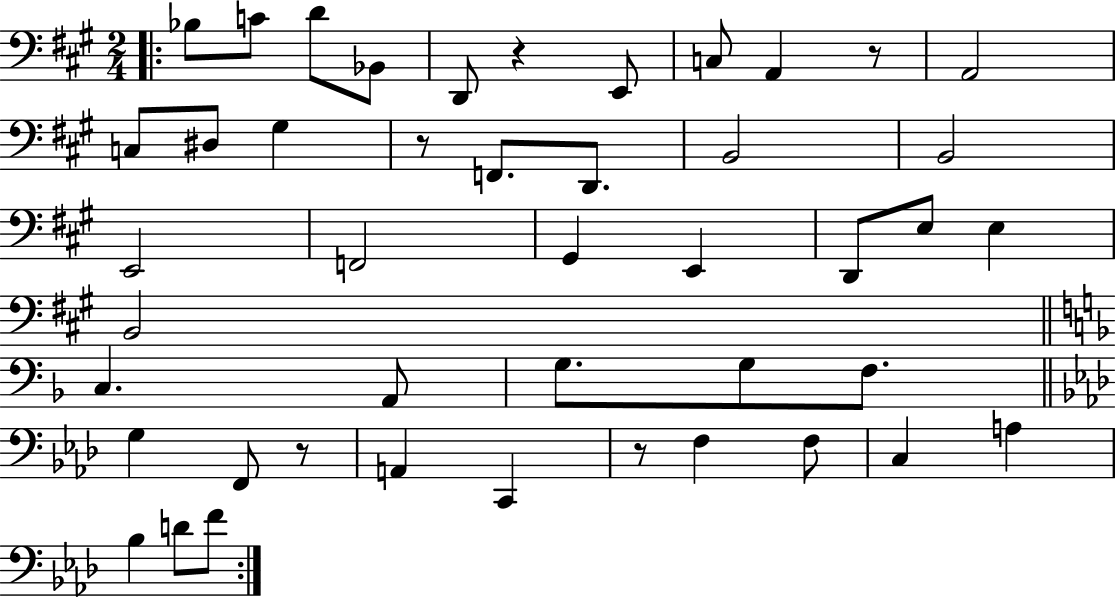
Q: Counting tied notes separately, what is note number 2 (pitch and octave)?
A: C4